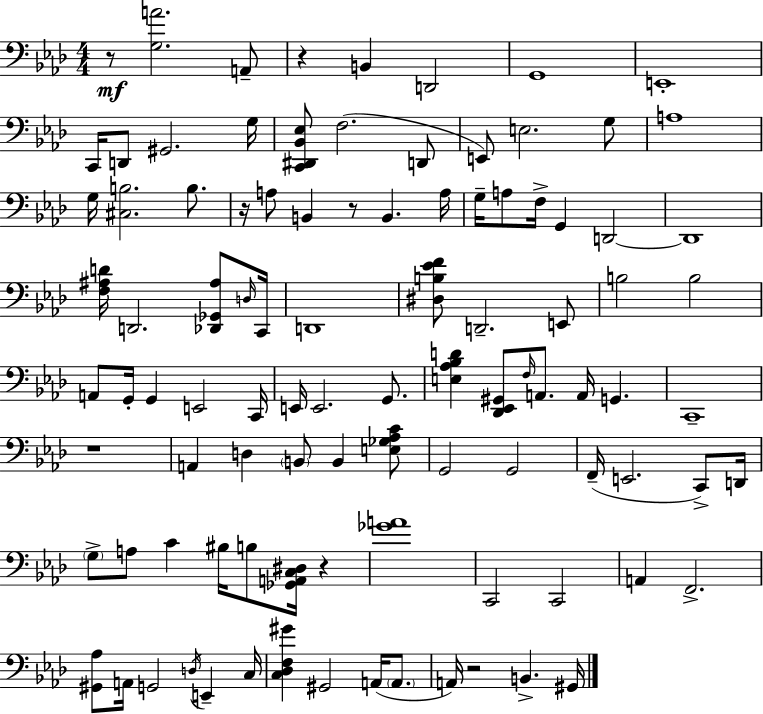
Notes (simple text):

R/e [G3,A4]/h. A2/e R/q B2/q D2/h G2/w E2/w C2/s D2/e G#2/h. G3/s [C2,D#2,Bb2,Eb3]/e F3/h. D2/e E2/e E3/h. G3/e A3/w G3/s [C#3,B3]/h. B3/e. R/s A3/e B2/q R/e B2/q. A3/s G3/s A3/e F3/s G2/q D2/h D2/w [F3,A#3,D4]/s D2/h. [Db2,Gb2,A#3]/e {D3/s} C2/s D2/w [D#3,B3,Eb4,F4]/e D2/h. E2/e B3/h B3/h A2/e G2/s G2/q E2/h C2/s E2/s E2/h. G2/e. [E3,Ab3,Bb3,D4]/q [Db2,Eb2,G#2]/e {F3/s} A2/e. A2/s G2/q. C2/w R/w A2/q D3/q B2/e B2/q [E3,Gb3,Ab3,C4]/e G2/h G2/h F2/s E2/h. C2/e D2/s G3/e A3/e C4/q B#3/s B3/e [Gb2,A2,C3,D#3]/s R/q [Gb4,A4]/w C2/h C2/h A2/q F2/h. [G#2,Ab3]/e A2/s G2/h {D3/s} E2/q C3/s [C3,Db3,F3,G#4]/q G#2/h A2/s A2/e. A2/s R/h B2/q. G#2/s